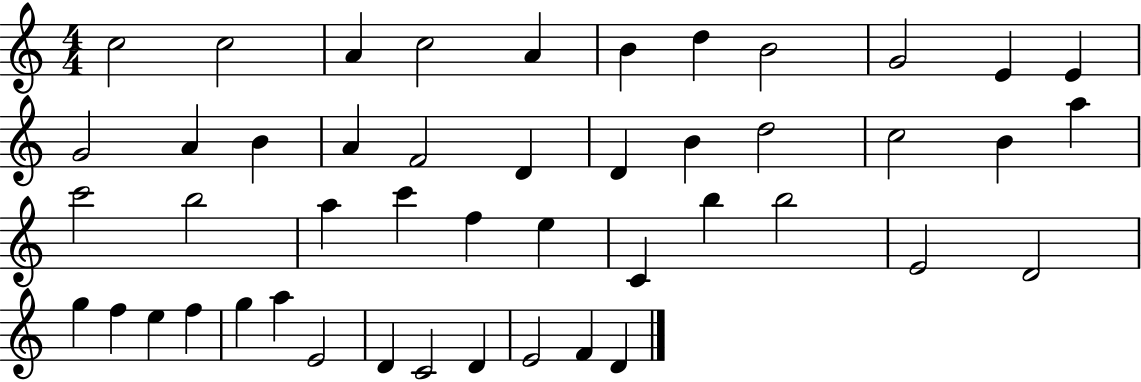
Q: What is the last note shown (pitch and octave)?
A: D4